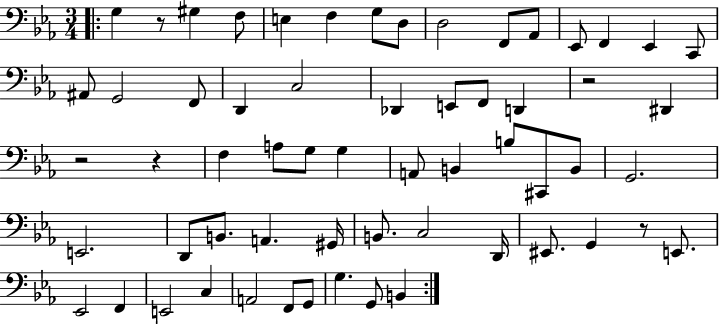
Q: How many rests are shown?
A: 5